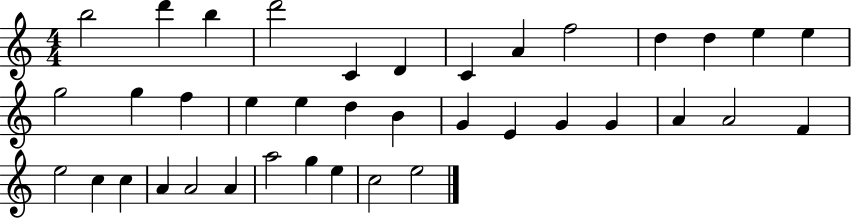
{
  \clef treble
  \numericTimeSignature
  \time 4/4
  \key c \major
  b''2 d'''4 b''4 | d'''2 c'4 d'4 | c'4 a'4 f''2 | d''4 d''4 e''4 e''4 | \break g''2 g''4 f''4 | e''4 e''4 d''4 b'4 | g'4 e'4 g'4 g'4 | a'4 a'2 f'4 | \break e''2 c''4 c''4 | a'4 a'2 a'4 | a''2 g''4 e''4 | c''2 e''2 | \break \bar "|."
}